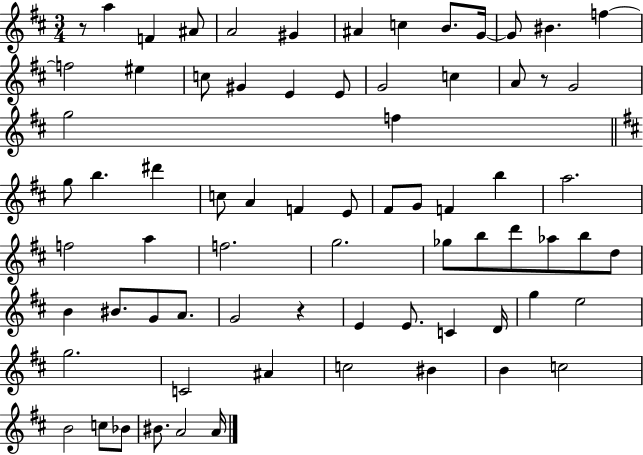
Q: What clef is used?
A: treble